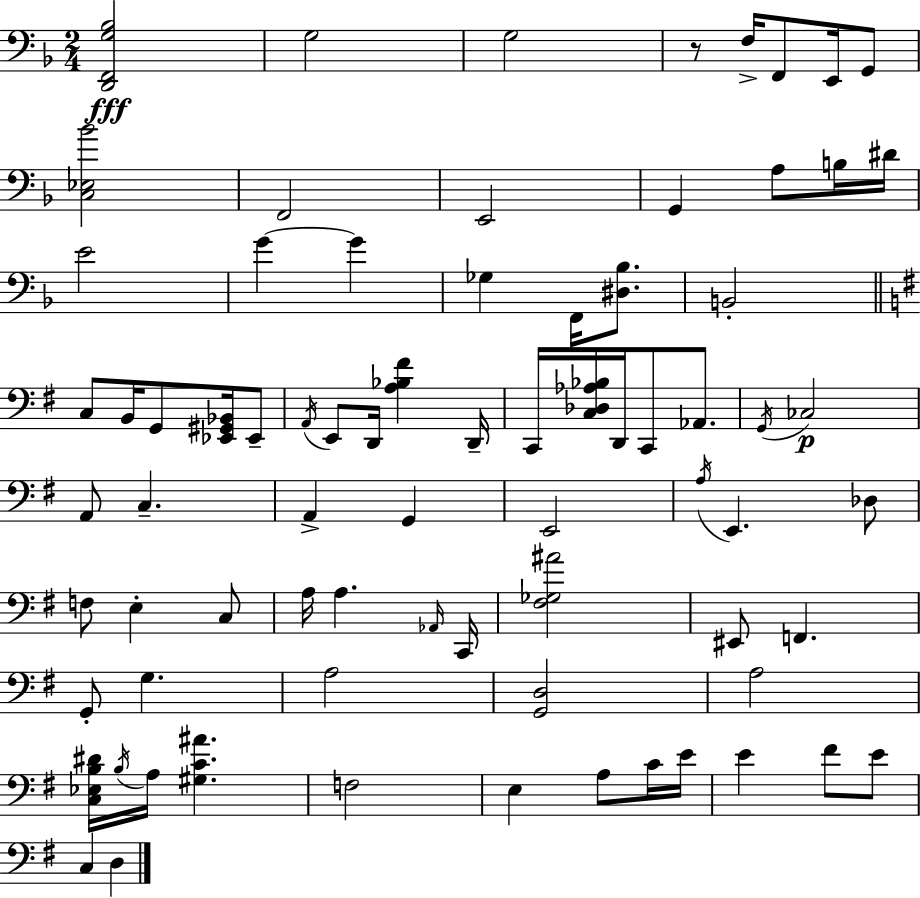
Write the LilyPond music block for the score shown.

{
  \clef bass
  \numericTimeSignature
  \time 2/4
  \key d \minor
  <d, f, g bes>2\fff | g2 | g2 | r8 f16-> f,8 e,16 g,8 | \break <c ees bes'>2 | f,2 | e,2 | g,4 a8 b16 dis'16 | \break e'2 | g'4~ g'4 | ges4 f,16 <dis bes>8. | b,2-. | \break \bar "||" \break \key g \major c8 b,16 g,8 <ees, gis, bes,>16 ees,8-- | \acciaccatura { a,16 } e,8 d,16 <a bes fis'>4 d,16-- | c,16 <c des aes bes>16 d,16 c,8 aes,8. | \acciaccatura { g,16 } ces2\p | \break a,8 c4.-- | a,4-> g,4 | e,2 | \acciaccatura { a16 } e,4. des8 | \break f8 e4-. c8 | a16 a4. \grace { aes,16 } c,16 | <fis ges ais'>2 | eis,8 f,4. | \break g,8-. g4. | a2 | <g, d>2 | a2 | \break <c ees b dis'>16 \acciaccatura { b16 } a16 <gis c' ais'>4. | f2 | e4 a8 c'16 e'16 | e'4 fis'8 e'8 | \break c4 d4 | \bar "|."
}